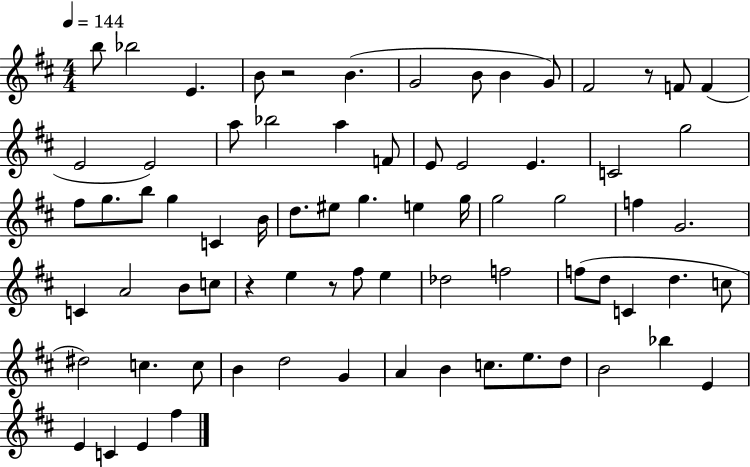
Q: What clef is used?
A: treble